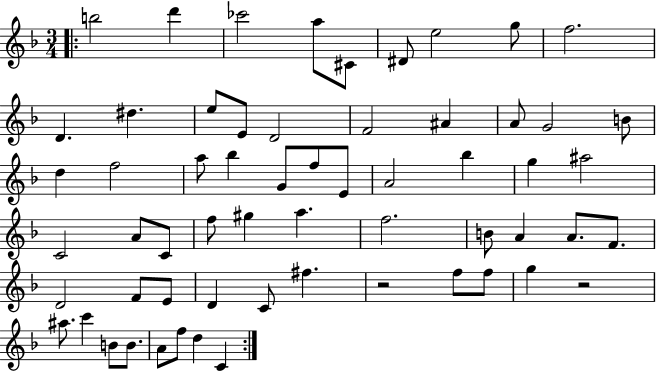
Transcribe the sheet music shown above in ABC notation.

X:1
T:
M:3/4
L:1/8
K:F
|: =b4 d'2 | _c'4 a ^C | ^D e4 g | f6 |
D3 ^d3 | e E D4 | F4 ^A2 | A G4 =B |
d2 f4 | a b2 G f E | A4 b2 | g2 ^a4 |
C4 A C | f ^g2 a3 | f6 | =B A2 A3/2 F3/2 |
D4 F E | D2 C ^f3 | z4 f f | g2 z4 |
^a3/2 c'2 =B =B3/2 | A f d2 C2 :|